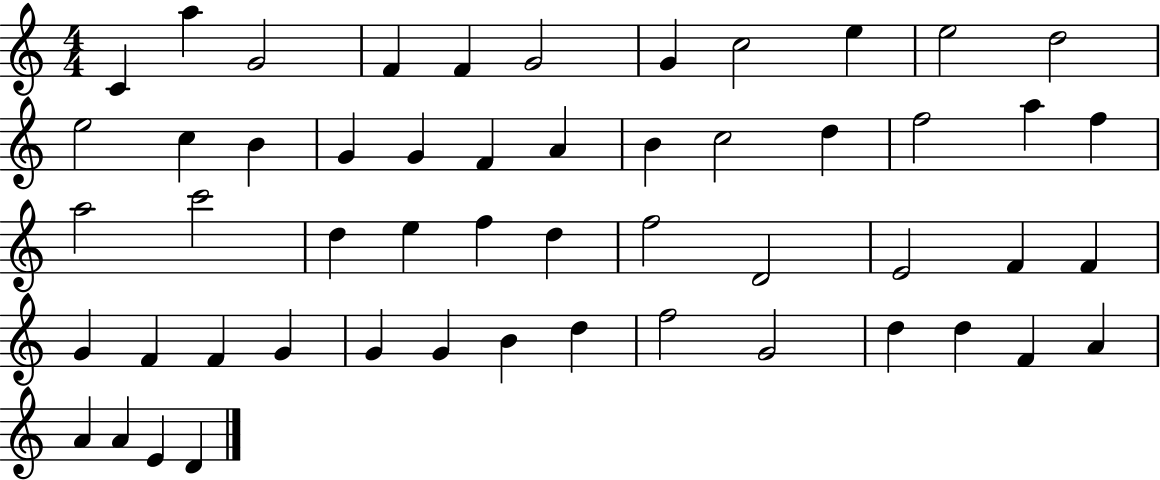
{
  \clef treble
  \numericTimeSignature
  \time 4/4
  \key c \major
  c'4 a''4 g'2 | f'4 f'4 g'2 | g'4 c''2 e''4 | e''2 d''2 | \break e''2 c''4 b'4 | g'4 g'4 f'4 a'4 | b'4 c''2 d''4 | f''2 a''4 f''4 | \break a''2 c'''2 | d''4 e''4 f''4 d''4 | f''2 d'2 | e'2 f'4 f'4 | \break g'4 f'4 f'4 g'4 | g'4 g'4 b'4 d''4 | f''2 g'2 | d''4 d''4 f'4 a'4 | \break a'4 a'4 e'4 d'4 | \bar "|."
}